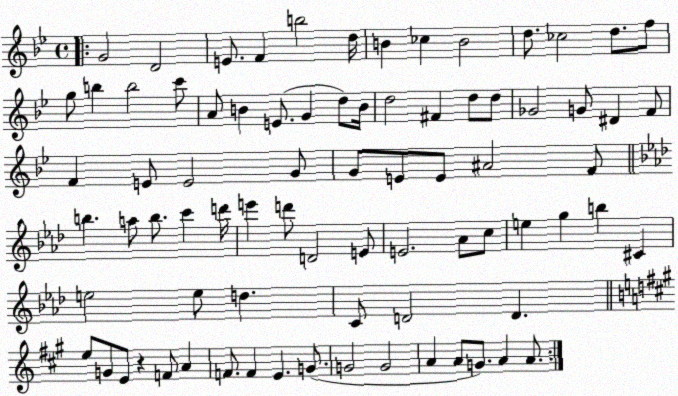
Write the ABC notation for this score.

X:1
T:
M:C
L:1/8
K:Bb
|: G4 D4 | =E3/2 F2 =b4 d/2 | =B2 _c2 =B4 | d3/2 _c4 d3/2 f |
g =b2 =b4 c' | A =B2 (=E3/2 G2 d) =B/2 | d4 ^F2 d d | _G4 =G ^D2 F |
F2 =E =E4 G | G =E =E ^A4 F ||
K:Ab
=b3 =a =b3/2 c'2 =d'/2 | =e'2 =d' =D4 =E | =E6 A c | =e2 g2 =b2 ^C2 |
=e4 =e =d3 | C =D4 =D3 ||
K:A
e =G E z2 =F A2 | =F3/2 =F2 E3 (=G3/2 | =G4 =G4 | A2 A =G3/2) A2 A3/2 :|